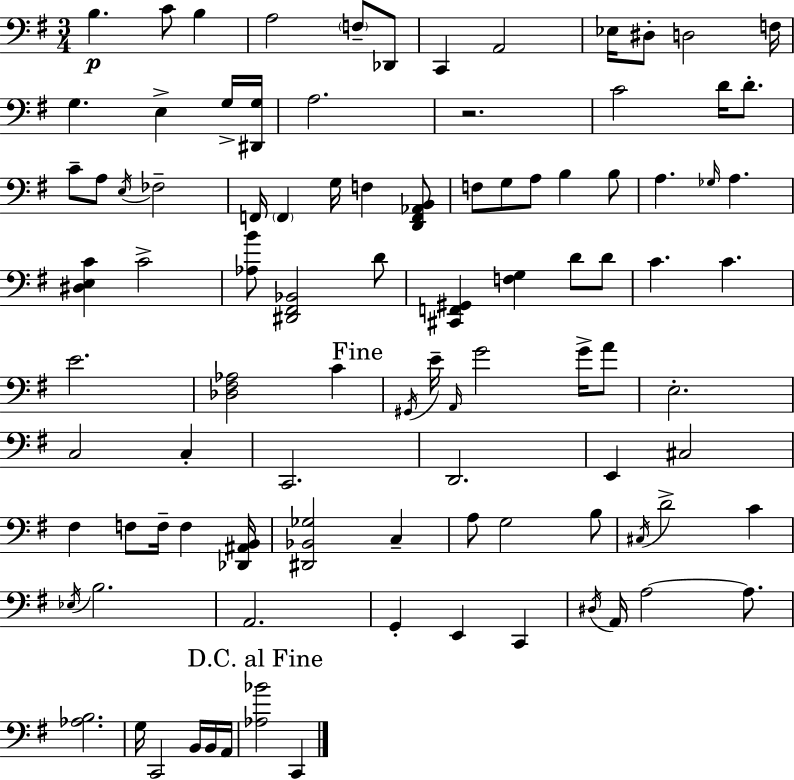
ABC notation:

X:1
T:
M:3/4
L:1/8
K:Em clef=bass
!p!B,3 C B,2 | A,4 !tenuto!=F, _D,, | C,,2 A,,4 | _E,/2 .^D, =D,4 =F,/2 |
G,3 !accent!E,2 !accent!G,/2 [^D,,G,]/2 | A,6 | z6 | C4 D/2 .D3/2 |
!tenuto!C A, {/E,/2} !tenuto!_F,4 | =F,,/2 =F,,2 G,/2 =F,2 [D,,=F,,_A,,B,,] | =F, G, A, B,2 B, | A,3 {_G,/2} A,3 |
[^D,E,C]2 !accent!C4 | [_A,B] [^D,,F,,_B,,]4 =D | [^C,,=F,,^G,,]2 [=F,=G,]2 D D | C3 C3 |
E6 | [_D,F,_A,]4 C2 "^Fine"| {/^G,,/2} !tenuto!E/2 {A,,/2} =G4 !accent!=G/2 A | .E,6 |
C,4 .C,2 | C,,6 | D,,6 | E,,2 ^C,4 |
F,2 =F, !tenuto!=F,/2 =F,2 [_D,,^A,,B,,]/2 | [^D,,_B,,_G,]4 !tenuto!C,2 | A, G,4 B, | {/^C,/2} !accent!D4 =C2 |
{/_E,/2} B,6 | A,,6 | .G,,2 E,,2 C,,2 | {/^D,/2} A,,/2 A,4- A,3/2 |
[_A,B,]6 | G,/2 C,,4 B,,/2 B,,/2 A,,/2 | [_A,_B]4 C,,2 "^D.C. al Fine"|]